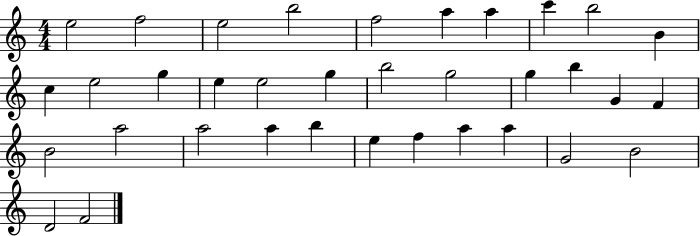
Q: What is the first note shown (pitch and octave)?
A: E5